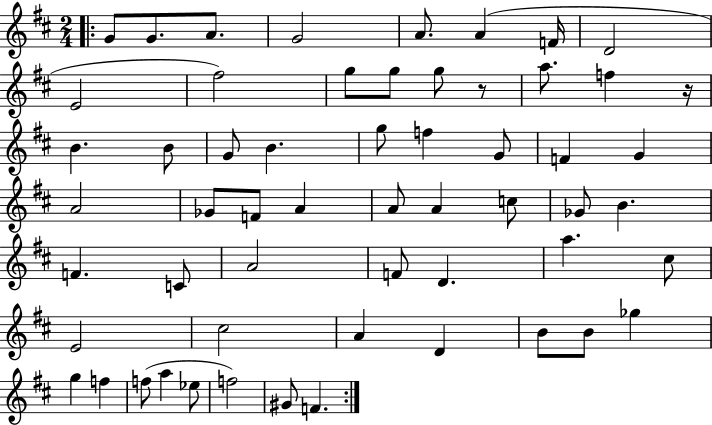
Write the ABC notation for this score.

X:1
T:
M:2/4
L:1/8
K:D
|: G G3/2 A3/2 | G4 | A3/2 (A2 =F/2 | D4 |
E4 | f4) | g g g z | a3/2 =f2 z/2 |
B3 B | G B3 | g =f2 G | =F2 G2 |
A4 | _G =F A2 | A A2 =c | _G B3 |
=F3 =C | A4 | =F D3 | a3 c |
E4 | c4 | A2 D2 | B B _g2 |
g2 =f2 | (=f a2 _e | =f4) | ^G =F3 :|